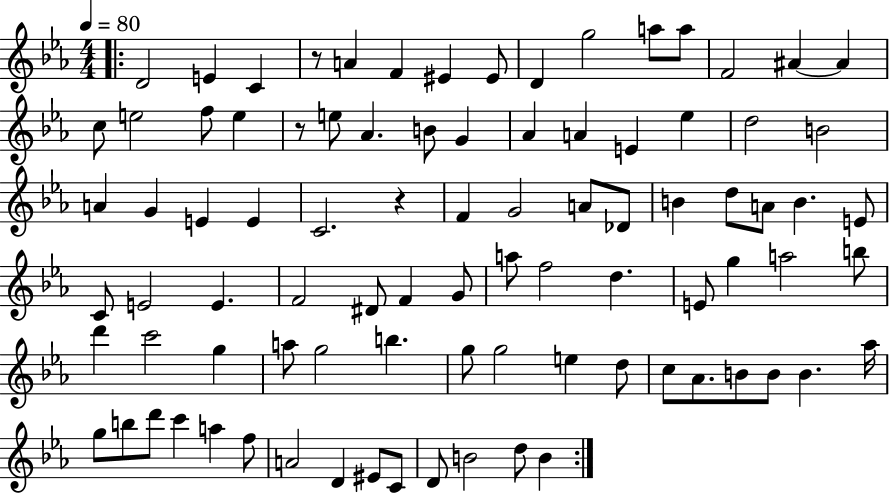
{
  \clef treble
  \numericTimeSignature
  \time 4/4
  \key ees \major
  \tempo 4 = 80
  \repeat volta 2 { \bar ".|:" d'2 e'4 c'4 | r8 a'4 f'4 eis'4 eis'8 | d'4 g''2 a''8 a''8 | f'2 ais'4~ ais'4 | \break c''8 e''2 f''8 e''4 | r8 e''8 aes'4. b'8 g'4 | aes'4 a'4 e'4 ees''4 | d''2 b'2 | \break a'4 g'4 e'4 e'4 | c'2. r4 | f'4 g'2 a'8 des'8 | b'4 d''8 a'8 b'4. e'8 | \break c'8 e'2 e'4. | f'2 dis'8 f'4 g'8 | a''8 f''2 d''4. | e'8 g''4 a''2 b''8 | \break d'''4 c'''2 g''4 | a''8 g''2 b''4. | g''8 g''2 e''4 d''8 | c''8 aes'8. b'8 b'8 b'4. aes''16 | \break g''8 b''8 d'''8 c'''4 a''4 f''8 | a'2 d'4 eis'8 c'8 | d'8 b'2 d''8 b'4 | }
}